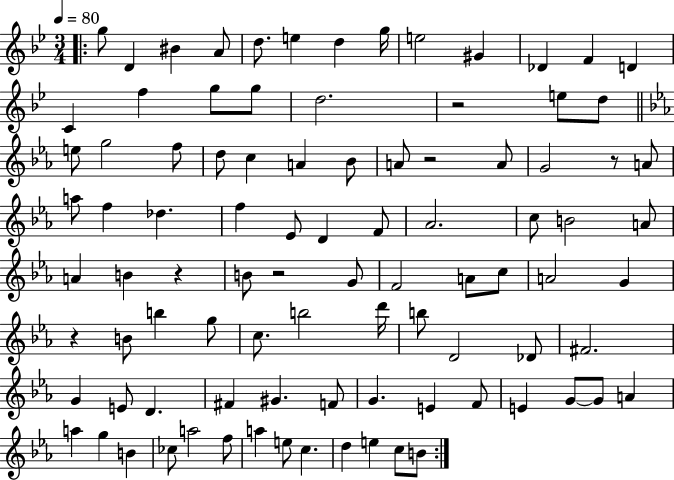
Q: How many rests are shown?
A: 6